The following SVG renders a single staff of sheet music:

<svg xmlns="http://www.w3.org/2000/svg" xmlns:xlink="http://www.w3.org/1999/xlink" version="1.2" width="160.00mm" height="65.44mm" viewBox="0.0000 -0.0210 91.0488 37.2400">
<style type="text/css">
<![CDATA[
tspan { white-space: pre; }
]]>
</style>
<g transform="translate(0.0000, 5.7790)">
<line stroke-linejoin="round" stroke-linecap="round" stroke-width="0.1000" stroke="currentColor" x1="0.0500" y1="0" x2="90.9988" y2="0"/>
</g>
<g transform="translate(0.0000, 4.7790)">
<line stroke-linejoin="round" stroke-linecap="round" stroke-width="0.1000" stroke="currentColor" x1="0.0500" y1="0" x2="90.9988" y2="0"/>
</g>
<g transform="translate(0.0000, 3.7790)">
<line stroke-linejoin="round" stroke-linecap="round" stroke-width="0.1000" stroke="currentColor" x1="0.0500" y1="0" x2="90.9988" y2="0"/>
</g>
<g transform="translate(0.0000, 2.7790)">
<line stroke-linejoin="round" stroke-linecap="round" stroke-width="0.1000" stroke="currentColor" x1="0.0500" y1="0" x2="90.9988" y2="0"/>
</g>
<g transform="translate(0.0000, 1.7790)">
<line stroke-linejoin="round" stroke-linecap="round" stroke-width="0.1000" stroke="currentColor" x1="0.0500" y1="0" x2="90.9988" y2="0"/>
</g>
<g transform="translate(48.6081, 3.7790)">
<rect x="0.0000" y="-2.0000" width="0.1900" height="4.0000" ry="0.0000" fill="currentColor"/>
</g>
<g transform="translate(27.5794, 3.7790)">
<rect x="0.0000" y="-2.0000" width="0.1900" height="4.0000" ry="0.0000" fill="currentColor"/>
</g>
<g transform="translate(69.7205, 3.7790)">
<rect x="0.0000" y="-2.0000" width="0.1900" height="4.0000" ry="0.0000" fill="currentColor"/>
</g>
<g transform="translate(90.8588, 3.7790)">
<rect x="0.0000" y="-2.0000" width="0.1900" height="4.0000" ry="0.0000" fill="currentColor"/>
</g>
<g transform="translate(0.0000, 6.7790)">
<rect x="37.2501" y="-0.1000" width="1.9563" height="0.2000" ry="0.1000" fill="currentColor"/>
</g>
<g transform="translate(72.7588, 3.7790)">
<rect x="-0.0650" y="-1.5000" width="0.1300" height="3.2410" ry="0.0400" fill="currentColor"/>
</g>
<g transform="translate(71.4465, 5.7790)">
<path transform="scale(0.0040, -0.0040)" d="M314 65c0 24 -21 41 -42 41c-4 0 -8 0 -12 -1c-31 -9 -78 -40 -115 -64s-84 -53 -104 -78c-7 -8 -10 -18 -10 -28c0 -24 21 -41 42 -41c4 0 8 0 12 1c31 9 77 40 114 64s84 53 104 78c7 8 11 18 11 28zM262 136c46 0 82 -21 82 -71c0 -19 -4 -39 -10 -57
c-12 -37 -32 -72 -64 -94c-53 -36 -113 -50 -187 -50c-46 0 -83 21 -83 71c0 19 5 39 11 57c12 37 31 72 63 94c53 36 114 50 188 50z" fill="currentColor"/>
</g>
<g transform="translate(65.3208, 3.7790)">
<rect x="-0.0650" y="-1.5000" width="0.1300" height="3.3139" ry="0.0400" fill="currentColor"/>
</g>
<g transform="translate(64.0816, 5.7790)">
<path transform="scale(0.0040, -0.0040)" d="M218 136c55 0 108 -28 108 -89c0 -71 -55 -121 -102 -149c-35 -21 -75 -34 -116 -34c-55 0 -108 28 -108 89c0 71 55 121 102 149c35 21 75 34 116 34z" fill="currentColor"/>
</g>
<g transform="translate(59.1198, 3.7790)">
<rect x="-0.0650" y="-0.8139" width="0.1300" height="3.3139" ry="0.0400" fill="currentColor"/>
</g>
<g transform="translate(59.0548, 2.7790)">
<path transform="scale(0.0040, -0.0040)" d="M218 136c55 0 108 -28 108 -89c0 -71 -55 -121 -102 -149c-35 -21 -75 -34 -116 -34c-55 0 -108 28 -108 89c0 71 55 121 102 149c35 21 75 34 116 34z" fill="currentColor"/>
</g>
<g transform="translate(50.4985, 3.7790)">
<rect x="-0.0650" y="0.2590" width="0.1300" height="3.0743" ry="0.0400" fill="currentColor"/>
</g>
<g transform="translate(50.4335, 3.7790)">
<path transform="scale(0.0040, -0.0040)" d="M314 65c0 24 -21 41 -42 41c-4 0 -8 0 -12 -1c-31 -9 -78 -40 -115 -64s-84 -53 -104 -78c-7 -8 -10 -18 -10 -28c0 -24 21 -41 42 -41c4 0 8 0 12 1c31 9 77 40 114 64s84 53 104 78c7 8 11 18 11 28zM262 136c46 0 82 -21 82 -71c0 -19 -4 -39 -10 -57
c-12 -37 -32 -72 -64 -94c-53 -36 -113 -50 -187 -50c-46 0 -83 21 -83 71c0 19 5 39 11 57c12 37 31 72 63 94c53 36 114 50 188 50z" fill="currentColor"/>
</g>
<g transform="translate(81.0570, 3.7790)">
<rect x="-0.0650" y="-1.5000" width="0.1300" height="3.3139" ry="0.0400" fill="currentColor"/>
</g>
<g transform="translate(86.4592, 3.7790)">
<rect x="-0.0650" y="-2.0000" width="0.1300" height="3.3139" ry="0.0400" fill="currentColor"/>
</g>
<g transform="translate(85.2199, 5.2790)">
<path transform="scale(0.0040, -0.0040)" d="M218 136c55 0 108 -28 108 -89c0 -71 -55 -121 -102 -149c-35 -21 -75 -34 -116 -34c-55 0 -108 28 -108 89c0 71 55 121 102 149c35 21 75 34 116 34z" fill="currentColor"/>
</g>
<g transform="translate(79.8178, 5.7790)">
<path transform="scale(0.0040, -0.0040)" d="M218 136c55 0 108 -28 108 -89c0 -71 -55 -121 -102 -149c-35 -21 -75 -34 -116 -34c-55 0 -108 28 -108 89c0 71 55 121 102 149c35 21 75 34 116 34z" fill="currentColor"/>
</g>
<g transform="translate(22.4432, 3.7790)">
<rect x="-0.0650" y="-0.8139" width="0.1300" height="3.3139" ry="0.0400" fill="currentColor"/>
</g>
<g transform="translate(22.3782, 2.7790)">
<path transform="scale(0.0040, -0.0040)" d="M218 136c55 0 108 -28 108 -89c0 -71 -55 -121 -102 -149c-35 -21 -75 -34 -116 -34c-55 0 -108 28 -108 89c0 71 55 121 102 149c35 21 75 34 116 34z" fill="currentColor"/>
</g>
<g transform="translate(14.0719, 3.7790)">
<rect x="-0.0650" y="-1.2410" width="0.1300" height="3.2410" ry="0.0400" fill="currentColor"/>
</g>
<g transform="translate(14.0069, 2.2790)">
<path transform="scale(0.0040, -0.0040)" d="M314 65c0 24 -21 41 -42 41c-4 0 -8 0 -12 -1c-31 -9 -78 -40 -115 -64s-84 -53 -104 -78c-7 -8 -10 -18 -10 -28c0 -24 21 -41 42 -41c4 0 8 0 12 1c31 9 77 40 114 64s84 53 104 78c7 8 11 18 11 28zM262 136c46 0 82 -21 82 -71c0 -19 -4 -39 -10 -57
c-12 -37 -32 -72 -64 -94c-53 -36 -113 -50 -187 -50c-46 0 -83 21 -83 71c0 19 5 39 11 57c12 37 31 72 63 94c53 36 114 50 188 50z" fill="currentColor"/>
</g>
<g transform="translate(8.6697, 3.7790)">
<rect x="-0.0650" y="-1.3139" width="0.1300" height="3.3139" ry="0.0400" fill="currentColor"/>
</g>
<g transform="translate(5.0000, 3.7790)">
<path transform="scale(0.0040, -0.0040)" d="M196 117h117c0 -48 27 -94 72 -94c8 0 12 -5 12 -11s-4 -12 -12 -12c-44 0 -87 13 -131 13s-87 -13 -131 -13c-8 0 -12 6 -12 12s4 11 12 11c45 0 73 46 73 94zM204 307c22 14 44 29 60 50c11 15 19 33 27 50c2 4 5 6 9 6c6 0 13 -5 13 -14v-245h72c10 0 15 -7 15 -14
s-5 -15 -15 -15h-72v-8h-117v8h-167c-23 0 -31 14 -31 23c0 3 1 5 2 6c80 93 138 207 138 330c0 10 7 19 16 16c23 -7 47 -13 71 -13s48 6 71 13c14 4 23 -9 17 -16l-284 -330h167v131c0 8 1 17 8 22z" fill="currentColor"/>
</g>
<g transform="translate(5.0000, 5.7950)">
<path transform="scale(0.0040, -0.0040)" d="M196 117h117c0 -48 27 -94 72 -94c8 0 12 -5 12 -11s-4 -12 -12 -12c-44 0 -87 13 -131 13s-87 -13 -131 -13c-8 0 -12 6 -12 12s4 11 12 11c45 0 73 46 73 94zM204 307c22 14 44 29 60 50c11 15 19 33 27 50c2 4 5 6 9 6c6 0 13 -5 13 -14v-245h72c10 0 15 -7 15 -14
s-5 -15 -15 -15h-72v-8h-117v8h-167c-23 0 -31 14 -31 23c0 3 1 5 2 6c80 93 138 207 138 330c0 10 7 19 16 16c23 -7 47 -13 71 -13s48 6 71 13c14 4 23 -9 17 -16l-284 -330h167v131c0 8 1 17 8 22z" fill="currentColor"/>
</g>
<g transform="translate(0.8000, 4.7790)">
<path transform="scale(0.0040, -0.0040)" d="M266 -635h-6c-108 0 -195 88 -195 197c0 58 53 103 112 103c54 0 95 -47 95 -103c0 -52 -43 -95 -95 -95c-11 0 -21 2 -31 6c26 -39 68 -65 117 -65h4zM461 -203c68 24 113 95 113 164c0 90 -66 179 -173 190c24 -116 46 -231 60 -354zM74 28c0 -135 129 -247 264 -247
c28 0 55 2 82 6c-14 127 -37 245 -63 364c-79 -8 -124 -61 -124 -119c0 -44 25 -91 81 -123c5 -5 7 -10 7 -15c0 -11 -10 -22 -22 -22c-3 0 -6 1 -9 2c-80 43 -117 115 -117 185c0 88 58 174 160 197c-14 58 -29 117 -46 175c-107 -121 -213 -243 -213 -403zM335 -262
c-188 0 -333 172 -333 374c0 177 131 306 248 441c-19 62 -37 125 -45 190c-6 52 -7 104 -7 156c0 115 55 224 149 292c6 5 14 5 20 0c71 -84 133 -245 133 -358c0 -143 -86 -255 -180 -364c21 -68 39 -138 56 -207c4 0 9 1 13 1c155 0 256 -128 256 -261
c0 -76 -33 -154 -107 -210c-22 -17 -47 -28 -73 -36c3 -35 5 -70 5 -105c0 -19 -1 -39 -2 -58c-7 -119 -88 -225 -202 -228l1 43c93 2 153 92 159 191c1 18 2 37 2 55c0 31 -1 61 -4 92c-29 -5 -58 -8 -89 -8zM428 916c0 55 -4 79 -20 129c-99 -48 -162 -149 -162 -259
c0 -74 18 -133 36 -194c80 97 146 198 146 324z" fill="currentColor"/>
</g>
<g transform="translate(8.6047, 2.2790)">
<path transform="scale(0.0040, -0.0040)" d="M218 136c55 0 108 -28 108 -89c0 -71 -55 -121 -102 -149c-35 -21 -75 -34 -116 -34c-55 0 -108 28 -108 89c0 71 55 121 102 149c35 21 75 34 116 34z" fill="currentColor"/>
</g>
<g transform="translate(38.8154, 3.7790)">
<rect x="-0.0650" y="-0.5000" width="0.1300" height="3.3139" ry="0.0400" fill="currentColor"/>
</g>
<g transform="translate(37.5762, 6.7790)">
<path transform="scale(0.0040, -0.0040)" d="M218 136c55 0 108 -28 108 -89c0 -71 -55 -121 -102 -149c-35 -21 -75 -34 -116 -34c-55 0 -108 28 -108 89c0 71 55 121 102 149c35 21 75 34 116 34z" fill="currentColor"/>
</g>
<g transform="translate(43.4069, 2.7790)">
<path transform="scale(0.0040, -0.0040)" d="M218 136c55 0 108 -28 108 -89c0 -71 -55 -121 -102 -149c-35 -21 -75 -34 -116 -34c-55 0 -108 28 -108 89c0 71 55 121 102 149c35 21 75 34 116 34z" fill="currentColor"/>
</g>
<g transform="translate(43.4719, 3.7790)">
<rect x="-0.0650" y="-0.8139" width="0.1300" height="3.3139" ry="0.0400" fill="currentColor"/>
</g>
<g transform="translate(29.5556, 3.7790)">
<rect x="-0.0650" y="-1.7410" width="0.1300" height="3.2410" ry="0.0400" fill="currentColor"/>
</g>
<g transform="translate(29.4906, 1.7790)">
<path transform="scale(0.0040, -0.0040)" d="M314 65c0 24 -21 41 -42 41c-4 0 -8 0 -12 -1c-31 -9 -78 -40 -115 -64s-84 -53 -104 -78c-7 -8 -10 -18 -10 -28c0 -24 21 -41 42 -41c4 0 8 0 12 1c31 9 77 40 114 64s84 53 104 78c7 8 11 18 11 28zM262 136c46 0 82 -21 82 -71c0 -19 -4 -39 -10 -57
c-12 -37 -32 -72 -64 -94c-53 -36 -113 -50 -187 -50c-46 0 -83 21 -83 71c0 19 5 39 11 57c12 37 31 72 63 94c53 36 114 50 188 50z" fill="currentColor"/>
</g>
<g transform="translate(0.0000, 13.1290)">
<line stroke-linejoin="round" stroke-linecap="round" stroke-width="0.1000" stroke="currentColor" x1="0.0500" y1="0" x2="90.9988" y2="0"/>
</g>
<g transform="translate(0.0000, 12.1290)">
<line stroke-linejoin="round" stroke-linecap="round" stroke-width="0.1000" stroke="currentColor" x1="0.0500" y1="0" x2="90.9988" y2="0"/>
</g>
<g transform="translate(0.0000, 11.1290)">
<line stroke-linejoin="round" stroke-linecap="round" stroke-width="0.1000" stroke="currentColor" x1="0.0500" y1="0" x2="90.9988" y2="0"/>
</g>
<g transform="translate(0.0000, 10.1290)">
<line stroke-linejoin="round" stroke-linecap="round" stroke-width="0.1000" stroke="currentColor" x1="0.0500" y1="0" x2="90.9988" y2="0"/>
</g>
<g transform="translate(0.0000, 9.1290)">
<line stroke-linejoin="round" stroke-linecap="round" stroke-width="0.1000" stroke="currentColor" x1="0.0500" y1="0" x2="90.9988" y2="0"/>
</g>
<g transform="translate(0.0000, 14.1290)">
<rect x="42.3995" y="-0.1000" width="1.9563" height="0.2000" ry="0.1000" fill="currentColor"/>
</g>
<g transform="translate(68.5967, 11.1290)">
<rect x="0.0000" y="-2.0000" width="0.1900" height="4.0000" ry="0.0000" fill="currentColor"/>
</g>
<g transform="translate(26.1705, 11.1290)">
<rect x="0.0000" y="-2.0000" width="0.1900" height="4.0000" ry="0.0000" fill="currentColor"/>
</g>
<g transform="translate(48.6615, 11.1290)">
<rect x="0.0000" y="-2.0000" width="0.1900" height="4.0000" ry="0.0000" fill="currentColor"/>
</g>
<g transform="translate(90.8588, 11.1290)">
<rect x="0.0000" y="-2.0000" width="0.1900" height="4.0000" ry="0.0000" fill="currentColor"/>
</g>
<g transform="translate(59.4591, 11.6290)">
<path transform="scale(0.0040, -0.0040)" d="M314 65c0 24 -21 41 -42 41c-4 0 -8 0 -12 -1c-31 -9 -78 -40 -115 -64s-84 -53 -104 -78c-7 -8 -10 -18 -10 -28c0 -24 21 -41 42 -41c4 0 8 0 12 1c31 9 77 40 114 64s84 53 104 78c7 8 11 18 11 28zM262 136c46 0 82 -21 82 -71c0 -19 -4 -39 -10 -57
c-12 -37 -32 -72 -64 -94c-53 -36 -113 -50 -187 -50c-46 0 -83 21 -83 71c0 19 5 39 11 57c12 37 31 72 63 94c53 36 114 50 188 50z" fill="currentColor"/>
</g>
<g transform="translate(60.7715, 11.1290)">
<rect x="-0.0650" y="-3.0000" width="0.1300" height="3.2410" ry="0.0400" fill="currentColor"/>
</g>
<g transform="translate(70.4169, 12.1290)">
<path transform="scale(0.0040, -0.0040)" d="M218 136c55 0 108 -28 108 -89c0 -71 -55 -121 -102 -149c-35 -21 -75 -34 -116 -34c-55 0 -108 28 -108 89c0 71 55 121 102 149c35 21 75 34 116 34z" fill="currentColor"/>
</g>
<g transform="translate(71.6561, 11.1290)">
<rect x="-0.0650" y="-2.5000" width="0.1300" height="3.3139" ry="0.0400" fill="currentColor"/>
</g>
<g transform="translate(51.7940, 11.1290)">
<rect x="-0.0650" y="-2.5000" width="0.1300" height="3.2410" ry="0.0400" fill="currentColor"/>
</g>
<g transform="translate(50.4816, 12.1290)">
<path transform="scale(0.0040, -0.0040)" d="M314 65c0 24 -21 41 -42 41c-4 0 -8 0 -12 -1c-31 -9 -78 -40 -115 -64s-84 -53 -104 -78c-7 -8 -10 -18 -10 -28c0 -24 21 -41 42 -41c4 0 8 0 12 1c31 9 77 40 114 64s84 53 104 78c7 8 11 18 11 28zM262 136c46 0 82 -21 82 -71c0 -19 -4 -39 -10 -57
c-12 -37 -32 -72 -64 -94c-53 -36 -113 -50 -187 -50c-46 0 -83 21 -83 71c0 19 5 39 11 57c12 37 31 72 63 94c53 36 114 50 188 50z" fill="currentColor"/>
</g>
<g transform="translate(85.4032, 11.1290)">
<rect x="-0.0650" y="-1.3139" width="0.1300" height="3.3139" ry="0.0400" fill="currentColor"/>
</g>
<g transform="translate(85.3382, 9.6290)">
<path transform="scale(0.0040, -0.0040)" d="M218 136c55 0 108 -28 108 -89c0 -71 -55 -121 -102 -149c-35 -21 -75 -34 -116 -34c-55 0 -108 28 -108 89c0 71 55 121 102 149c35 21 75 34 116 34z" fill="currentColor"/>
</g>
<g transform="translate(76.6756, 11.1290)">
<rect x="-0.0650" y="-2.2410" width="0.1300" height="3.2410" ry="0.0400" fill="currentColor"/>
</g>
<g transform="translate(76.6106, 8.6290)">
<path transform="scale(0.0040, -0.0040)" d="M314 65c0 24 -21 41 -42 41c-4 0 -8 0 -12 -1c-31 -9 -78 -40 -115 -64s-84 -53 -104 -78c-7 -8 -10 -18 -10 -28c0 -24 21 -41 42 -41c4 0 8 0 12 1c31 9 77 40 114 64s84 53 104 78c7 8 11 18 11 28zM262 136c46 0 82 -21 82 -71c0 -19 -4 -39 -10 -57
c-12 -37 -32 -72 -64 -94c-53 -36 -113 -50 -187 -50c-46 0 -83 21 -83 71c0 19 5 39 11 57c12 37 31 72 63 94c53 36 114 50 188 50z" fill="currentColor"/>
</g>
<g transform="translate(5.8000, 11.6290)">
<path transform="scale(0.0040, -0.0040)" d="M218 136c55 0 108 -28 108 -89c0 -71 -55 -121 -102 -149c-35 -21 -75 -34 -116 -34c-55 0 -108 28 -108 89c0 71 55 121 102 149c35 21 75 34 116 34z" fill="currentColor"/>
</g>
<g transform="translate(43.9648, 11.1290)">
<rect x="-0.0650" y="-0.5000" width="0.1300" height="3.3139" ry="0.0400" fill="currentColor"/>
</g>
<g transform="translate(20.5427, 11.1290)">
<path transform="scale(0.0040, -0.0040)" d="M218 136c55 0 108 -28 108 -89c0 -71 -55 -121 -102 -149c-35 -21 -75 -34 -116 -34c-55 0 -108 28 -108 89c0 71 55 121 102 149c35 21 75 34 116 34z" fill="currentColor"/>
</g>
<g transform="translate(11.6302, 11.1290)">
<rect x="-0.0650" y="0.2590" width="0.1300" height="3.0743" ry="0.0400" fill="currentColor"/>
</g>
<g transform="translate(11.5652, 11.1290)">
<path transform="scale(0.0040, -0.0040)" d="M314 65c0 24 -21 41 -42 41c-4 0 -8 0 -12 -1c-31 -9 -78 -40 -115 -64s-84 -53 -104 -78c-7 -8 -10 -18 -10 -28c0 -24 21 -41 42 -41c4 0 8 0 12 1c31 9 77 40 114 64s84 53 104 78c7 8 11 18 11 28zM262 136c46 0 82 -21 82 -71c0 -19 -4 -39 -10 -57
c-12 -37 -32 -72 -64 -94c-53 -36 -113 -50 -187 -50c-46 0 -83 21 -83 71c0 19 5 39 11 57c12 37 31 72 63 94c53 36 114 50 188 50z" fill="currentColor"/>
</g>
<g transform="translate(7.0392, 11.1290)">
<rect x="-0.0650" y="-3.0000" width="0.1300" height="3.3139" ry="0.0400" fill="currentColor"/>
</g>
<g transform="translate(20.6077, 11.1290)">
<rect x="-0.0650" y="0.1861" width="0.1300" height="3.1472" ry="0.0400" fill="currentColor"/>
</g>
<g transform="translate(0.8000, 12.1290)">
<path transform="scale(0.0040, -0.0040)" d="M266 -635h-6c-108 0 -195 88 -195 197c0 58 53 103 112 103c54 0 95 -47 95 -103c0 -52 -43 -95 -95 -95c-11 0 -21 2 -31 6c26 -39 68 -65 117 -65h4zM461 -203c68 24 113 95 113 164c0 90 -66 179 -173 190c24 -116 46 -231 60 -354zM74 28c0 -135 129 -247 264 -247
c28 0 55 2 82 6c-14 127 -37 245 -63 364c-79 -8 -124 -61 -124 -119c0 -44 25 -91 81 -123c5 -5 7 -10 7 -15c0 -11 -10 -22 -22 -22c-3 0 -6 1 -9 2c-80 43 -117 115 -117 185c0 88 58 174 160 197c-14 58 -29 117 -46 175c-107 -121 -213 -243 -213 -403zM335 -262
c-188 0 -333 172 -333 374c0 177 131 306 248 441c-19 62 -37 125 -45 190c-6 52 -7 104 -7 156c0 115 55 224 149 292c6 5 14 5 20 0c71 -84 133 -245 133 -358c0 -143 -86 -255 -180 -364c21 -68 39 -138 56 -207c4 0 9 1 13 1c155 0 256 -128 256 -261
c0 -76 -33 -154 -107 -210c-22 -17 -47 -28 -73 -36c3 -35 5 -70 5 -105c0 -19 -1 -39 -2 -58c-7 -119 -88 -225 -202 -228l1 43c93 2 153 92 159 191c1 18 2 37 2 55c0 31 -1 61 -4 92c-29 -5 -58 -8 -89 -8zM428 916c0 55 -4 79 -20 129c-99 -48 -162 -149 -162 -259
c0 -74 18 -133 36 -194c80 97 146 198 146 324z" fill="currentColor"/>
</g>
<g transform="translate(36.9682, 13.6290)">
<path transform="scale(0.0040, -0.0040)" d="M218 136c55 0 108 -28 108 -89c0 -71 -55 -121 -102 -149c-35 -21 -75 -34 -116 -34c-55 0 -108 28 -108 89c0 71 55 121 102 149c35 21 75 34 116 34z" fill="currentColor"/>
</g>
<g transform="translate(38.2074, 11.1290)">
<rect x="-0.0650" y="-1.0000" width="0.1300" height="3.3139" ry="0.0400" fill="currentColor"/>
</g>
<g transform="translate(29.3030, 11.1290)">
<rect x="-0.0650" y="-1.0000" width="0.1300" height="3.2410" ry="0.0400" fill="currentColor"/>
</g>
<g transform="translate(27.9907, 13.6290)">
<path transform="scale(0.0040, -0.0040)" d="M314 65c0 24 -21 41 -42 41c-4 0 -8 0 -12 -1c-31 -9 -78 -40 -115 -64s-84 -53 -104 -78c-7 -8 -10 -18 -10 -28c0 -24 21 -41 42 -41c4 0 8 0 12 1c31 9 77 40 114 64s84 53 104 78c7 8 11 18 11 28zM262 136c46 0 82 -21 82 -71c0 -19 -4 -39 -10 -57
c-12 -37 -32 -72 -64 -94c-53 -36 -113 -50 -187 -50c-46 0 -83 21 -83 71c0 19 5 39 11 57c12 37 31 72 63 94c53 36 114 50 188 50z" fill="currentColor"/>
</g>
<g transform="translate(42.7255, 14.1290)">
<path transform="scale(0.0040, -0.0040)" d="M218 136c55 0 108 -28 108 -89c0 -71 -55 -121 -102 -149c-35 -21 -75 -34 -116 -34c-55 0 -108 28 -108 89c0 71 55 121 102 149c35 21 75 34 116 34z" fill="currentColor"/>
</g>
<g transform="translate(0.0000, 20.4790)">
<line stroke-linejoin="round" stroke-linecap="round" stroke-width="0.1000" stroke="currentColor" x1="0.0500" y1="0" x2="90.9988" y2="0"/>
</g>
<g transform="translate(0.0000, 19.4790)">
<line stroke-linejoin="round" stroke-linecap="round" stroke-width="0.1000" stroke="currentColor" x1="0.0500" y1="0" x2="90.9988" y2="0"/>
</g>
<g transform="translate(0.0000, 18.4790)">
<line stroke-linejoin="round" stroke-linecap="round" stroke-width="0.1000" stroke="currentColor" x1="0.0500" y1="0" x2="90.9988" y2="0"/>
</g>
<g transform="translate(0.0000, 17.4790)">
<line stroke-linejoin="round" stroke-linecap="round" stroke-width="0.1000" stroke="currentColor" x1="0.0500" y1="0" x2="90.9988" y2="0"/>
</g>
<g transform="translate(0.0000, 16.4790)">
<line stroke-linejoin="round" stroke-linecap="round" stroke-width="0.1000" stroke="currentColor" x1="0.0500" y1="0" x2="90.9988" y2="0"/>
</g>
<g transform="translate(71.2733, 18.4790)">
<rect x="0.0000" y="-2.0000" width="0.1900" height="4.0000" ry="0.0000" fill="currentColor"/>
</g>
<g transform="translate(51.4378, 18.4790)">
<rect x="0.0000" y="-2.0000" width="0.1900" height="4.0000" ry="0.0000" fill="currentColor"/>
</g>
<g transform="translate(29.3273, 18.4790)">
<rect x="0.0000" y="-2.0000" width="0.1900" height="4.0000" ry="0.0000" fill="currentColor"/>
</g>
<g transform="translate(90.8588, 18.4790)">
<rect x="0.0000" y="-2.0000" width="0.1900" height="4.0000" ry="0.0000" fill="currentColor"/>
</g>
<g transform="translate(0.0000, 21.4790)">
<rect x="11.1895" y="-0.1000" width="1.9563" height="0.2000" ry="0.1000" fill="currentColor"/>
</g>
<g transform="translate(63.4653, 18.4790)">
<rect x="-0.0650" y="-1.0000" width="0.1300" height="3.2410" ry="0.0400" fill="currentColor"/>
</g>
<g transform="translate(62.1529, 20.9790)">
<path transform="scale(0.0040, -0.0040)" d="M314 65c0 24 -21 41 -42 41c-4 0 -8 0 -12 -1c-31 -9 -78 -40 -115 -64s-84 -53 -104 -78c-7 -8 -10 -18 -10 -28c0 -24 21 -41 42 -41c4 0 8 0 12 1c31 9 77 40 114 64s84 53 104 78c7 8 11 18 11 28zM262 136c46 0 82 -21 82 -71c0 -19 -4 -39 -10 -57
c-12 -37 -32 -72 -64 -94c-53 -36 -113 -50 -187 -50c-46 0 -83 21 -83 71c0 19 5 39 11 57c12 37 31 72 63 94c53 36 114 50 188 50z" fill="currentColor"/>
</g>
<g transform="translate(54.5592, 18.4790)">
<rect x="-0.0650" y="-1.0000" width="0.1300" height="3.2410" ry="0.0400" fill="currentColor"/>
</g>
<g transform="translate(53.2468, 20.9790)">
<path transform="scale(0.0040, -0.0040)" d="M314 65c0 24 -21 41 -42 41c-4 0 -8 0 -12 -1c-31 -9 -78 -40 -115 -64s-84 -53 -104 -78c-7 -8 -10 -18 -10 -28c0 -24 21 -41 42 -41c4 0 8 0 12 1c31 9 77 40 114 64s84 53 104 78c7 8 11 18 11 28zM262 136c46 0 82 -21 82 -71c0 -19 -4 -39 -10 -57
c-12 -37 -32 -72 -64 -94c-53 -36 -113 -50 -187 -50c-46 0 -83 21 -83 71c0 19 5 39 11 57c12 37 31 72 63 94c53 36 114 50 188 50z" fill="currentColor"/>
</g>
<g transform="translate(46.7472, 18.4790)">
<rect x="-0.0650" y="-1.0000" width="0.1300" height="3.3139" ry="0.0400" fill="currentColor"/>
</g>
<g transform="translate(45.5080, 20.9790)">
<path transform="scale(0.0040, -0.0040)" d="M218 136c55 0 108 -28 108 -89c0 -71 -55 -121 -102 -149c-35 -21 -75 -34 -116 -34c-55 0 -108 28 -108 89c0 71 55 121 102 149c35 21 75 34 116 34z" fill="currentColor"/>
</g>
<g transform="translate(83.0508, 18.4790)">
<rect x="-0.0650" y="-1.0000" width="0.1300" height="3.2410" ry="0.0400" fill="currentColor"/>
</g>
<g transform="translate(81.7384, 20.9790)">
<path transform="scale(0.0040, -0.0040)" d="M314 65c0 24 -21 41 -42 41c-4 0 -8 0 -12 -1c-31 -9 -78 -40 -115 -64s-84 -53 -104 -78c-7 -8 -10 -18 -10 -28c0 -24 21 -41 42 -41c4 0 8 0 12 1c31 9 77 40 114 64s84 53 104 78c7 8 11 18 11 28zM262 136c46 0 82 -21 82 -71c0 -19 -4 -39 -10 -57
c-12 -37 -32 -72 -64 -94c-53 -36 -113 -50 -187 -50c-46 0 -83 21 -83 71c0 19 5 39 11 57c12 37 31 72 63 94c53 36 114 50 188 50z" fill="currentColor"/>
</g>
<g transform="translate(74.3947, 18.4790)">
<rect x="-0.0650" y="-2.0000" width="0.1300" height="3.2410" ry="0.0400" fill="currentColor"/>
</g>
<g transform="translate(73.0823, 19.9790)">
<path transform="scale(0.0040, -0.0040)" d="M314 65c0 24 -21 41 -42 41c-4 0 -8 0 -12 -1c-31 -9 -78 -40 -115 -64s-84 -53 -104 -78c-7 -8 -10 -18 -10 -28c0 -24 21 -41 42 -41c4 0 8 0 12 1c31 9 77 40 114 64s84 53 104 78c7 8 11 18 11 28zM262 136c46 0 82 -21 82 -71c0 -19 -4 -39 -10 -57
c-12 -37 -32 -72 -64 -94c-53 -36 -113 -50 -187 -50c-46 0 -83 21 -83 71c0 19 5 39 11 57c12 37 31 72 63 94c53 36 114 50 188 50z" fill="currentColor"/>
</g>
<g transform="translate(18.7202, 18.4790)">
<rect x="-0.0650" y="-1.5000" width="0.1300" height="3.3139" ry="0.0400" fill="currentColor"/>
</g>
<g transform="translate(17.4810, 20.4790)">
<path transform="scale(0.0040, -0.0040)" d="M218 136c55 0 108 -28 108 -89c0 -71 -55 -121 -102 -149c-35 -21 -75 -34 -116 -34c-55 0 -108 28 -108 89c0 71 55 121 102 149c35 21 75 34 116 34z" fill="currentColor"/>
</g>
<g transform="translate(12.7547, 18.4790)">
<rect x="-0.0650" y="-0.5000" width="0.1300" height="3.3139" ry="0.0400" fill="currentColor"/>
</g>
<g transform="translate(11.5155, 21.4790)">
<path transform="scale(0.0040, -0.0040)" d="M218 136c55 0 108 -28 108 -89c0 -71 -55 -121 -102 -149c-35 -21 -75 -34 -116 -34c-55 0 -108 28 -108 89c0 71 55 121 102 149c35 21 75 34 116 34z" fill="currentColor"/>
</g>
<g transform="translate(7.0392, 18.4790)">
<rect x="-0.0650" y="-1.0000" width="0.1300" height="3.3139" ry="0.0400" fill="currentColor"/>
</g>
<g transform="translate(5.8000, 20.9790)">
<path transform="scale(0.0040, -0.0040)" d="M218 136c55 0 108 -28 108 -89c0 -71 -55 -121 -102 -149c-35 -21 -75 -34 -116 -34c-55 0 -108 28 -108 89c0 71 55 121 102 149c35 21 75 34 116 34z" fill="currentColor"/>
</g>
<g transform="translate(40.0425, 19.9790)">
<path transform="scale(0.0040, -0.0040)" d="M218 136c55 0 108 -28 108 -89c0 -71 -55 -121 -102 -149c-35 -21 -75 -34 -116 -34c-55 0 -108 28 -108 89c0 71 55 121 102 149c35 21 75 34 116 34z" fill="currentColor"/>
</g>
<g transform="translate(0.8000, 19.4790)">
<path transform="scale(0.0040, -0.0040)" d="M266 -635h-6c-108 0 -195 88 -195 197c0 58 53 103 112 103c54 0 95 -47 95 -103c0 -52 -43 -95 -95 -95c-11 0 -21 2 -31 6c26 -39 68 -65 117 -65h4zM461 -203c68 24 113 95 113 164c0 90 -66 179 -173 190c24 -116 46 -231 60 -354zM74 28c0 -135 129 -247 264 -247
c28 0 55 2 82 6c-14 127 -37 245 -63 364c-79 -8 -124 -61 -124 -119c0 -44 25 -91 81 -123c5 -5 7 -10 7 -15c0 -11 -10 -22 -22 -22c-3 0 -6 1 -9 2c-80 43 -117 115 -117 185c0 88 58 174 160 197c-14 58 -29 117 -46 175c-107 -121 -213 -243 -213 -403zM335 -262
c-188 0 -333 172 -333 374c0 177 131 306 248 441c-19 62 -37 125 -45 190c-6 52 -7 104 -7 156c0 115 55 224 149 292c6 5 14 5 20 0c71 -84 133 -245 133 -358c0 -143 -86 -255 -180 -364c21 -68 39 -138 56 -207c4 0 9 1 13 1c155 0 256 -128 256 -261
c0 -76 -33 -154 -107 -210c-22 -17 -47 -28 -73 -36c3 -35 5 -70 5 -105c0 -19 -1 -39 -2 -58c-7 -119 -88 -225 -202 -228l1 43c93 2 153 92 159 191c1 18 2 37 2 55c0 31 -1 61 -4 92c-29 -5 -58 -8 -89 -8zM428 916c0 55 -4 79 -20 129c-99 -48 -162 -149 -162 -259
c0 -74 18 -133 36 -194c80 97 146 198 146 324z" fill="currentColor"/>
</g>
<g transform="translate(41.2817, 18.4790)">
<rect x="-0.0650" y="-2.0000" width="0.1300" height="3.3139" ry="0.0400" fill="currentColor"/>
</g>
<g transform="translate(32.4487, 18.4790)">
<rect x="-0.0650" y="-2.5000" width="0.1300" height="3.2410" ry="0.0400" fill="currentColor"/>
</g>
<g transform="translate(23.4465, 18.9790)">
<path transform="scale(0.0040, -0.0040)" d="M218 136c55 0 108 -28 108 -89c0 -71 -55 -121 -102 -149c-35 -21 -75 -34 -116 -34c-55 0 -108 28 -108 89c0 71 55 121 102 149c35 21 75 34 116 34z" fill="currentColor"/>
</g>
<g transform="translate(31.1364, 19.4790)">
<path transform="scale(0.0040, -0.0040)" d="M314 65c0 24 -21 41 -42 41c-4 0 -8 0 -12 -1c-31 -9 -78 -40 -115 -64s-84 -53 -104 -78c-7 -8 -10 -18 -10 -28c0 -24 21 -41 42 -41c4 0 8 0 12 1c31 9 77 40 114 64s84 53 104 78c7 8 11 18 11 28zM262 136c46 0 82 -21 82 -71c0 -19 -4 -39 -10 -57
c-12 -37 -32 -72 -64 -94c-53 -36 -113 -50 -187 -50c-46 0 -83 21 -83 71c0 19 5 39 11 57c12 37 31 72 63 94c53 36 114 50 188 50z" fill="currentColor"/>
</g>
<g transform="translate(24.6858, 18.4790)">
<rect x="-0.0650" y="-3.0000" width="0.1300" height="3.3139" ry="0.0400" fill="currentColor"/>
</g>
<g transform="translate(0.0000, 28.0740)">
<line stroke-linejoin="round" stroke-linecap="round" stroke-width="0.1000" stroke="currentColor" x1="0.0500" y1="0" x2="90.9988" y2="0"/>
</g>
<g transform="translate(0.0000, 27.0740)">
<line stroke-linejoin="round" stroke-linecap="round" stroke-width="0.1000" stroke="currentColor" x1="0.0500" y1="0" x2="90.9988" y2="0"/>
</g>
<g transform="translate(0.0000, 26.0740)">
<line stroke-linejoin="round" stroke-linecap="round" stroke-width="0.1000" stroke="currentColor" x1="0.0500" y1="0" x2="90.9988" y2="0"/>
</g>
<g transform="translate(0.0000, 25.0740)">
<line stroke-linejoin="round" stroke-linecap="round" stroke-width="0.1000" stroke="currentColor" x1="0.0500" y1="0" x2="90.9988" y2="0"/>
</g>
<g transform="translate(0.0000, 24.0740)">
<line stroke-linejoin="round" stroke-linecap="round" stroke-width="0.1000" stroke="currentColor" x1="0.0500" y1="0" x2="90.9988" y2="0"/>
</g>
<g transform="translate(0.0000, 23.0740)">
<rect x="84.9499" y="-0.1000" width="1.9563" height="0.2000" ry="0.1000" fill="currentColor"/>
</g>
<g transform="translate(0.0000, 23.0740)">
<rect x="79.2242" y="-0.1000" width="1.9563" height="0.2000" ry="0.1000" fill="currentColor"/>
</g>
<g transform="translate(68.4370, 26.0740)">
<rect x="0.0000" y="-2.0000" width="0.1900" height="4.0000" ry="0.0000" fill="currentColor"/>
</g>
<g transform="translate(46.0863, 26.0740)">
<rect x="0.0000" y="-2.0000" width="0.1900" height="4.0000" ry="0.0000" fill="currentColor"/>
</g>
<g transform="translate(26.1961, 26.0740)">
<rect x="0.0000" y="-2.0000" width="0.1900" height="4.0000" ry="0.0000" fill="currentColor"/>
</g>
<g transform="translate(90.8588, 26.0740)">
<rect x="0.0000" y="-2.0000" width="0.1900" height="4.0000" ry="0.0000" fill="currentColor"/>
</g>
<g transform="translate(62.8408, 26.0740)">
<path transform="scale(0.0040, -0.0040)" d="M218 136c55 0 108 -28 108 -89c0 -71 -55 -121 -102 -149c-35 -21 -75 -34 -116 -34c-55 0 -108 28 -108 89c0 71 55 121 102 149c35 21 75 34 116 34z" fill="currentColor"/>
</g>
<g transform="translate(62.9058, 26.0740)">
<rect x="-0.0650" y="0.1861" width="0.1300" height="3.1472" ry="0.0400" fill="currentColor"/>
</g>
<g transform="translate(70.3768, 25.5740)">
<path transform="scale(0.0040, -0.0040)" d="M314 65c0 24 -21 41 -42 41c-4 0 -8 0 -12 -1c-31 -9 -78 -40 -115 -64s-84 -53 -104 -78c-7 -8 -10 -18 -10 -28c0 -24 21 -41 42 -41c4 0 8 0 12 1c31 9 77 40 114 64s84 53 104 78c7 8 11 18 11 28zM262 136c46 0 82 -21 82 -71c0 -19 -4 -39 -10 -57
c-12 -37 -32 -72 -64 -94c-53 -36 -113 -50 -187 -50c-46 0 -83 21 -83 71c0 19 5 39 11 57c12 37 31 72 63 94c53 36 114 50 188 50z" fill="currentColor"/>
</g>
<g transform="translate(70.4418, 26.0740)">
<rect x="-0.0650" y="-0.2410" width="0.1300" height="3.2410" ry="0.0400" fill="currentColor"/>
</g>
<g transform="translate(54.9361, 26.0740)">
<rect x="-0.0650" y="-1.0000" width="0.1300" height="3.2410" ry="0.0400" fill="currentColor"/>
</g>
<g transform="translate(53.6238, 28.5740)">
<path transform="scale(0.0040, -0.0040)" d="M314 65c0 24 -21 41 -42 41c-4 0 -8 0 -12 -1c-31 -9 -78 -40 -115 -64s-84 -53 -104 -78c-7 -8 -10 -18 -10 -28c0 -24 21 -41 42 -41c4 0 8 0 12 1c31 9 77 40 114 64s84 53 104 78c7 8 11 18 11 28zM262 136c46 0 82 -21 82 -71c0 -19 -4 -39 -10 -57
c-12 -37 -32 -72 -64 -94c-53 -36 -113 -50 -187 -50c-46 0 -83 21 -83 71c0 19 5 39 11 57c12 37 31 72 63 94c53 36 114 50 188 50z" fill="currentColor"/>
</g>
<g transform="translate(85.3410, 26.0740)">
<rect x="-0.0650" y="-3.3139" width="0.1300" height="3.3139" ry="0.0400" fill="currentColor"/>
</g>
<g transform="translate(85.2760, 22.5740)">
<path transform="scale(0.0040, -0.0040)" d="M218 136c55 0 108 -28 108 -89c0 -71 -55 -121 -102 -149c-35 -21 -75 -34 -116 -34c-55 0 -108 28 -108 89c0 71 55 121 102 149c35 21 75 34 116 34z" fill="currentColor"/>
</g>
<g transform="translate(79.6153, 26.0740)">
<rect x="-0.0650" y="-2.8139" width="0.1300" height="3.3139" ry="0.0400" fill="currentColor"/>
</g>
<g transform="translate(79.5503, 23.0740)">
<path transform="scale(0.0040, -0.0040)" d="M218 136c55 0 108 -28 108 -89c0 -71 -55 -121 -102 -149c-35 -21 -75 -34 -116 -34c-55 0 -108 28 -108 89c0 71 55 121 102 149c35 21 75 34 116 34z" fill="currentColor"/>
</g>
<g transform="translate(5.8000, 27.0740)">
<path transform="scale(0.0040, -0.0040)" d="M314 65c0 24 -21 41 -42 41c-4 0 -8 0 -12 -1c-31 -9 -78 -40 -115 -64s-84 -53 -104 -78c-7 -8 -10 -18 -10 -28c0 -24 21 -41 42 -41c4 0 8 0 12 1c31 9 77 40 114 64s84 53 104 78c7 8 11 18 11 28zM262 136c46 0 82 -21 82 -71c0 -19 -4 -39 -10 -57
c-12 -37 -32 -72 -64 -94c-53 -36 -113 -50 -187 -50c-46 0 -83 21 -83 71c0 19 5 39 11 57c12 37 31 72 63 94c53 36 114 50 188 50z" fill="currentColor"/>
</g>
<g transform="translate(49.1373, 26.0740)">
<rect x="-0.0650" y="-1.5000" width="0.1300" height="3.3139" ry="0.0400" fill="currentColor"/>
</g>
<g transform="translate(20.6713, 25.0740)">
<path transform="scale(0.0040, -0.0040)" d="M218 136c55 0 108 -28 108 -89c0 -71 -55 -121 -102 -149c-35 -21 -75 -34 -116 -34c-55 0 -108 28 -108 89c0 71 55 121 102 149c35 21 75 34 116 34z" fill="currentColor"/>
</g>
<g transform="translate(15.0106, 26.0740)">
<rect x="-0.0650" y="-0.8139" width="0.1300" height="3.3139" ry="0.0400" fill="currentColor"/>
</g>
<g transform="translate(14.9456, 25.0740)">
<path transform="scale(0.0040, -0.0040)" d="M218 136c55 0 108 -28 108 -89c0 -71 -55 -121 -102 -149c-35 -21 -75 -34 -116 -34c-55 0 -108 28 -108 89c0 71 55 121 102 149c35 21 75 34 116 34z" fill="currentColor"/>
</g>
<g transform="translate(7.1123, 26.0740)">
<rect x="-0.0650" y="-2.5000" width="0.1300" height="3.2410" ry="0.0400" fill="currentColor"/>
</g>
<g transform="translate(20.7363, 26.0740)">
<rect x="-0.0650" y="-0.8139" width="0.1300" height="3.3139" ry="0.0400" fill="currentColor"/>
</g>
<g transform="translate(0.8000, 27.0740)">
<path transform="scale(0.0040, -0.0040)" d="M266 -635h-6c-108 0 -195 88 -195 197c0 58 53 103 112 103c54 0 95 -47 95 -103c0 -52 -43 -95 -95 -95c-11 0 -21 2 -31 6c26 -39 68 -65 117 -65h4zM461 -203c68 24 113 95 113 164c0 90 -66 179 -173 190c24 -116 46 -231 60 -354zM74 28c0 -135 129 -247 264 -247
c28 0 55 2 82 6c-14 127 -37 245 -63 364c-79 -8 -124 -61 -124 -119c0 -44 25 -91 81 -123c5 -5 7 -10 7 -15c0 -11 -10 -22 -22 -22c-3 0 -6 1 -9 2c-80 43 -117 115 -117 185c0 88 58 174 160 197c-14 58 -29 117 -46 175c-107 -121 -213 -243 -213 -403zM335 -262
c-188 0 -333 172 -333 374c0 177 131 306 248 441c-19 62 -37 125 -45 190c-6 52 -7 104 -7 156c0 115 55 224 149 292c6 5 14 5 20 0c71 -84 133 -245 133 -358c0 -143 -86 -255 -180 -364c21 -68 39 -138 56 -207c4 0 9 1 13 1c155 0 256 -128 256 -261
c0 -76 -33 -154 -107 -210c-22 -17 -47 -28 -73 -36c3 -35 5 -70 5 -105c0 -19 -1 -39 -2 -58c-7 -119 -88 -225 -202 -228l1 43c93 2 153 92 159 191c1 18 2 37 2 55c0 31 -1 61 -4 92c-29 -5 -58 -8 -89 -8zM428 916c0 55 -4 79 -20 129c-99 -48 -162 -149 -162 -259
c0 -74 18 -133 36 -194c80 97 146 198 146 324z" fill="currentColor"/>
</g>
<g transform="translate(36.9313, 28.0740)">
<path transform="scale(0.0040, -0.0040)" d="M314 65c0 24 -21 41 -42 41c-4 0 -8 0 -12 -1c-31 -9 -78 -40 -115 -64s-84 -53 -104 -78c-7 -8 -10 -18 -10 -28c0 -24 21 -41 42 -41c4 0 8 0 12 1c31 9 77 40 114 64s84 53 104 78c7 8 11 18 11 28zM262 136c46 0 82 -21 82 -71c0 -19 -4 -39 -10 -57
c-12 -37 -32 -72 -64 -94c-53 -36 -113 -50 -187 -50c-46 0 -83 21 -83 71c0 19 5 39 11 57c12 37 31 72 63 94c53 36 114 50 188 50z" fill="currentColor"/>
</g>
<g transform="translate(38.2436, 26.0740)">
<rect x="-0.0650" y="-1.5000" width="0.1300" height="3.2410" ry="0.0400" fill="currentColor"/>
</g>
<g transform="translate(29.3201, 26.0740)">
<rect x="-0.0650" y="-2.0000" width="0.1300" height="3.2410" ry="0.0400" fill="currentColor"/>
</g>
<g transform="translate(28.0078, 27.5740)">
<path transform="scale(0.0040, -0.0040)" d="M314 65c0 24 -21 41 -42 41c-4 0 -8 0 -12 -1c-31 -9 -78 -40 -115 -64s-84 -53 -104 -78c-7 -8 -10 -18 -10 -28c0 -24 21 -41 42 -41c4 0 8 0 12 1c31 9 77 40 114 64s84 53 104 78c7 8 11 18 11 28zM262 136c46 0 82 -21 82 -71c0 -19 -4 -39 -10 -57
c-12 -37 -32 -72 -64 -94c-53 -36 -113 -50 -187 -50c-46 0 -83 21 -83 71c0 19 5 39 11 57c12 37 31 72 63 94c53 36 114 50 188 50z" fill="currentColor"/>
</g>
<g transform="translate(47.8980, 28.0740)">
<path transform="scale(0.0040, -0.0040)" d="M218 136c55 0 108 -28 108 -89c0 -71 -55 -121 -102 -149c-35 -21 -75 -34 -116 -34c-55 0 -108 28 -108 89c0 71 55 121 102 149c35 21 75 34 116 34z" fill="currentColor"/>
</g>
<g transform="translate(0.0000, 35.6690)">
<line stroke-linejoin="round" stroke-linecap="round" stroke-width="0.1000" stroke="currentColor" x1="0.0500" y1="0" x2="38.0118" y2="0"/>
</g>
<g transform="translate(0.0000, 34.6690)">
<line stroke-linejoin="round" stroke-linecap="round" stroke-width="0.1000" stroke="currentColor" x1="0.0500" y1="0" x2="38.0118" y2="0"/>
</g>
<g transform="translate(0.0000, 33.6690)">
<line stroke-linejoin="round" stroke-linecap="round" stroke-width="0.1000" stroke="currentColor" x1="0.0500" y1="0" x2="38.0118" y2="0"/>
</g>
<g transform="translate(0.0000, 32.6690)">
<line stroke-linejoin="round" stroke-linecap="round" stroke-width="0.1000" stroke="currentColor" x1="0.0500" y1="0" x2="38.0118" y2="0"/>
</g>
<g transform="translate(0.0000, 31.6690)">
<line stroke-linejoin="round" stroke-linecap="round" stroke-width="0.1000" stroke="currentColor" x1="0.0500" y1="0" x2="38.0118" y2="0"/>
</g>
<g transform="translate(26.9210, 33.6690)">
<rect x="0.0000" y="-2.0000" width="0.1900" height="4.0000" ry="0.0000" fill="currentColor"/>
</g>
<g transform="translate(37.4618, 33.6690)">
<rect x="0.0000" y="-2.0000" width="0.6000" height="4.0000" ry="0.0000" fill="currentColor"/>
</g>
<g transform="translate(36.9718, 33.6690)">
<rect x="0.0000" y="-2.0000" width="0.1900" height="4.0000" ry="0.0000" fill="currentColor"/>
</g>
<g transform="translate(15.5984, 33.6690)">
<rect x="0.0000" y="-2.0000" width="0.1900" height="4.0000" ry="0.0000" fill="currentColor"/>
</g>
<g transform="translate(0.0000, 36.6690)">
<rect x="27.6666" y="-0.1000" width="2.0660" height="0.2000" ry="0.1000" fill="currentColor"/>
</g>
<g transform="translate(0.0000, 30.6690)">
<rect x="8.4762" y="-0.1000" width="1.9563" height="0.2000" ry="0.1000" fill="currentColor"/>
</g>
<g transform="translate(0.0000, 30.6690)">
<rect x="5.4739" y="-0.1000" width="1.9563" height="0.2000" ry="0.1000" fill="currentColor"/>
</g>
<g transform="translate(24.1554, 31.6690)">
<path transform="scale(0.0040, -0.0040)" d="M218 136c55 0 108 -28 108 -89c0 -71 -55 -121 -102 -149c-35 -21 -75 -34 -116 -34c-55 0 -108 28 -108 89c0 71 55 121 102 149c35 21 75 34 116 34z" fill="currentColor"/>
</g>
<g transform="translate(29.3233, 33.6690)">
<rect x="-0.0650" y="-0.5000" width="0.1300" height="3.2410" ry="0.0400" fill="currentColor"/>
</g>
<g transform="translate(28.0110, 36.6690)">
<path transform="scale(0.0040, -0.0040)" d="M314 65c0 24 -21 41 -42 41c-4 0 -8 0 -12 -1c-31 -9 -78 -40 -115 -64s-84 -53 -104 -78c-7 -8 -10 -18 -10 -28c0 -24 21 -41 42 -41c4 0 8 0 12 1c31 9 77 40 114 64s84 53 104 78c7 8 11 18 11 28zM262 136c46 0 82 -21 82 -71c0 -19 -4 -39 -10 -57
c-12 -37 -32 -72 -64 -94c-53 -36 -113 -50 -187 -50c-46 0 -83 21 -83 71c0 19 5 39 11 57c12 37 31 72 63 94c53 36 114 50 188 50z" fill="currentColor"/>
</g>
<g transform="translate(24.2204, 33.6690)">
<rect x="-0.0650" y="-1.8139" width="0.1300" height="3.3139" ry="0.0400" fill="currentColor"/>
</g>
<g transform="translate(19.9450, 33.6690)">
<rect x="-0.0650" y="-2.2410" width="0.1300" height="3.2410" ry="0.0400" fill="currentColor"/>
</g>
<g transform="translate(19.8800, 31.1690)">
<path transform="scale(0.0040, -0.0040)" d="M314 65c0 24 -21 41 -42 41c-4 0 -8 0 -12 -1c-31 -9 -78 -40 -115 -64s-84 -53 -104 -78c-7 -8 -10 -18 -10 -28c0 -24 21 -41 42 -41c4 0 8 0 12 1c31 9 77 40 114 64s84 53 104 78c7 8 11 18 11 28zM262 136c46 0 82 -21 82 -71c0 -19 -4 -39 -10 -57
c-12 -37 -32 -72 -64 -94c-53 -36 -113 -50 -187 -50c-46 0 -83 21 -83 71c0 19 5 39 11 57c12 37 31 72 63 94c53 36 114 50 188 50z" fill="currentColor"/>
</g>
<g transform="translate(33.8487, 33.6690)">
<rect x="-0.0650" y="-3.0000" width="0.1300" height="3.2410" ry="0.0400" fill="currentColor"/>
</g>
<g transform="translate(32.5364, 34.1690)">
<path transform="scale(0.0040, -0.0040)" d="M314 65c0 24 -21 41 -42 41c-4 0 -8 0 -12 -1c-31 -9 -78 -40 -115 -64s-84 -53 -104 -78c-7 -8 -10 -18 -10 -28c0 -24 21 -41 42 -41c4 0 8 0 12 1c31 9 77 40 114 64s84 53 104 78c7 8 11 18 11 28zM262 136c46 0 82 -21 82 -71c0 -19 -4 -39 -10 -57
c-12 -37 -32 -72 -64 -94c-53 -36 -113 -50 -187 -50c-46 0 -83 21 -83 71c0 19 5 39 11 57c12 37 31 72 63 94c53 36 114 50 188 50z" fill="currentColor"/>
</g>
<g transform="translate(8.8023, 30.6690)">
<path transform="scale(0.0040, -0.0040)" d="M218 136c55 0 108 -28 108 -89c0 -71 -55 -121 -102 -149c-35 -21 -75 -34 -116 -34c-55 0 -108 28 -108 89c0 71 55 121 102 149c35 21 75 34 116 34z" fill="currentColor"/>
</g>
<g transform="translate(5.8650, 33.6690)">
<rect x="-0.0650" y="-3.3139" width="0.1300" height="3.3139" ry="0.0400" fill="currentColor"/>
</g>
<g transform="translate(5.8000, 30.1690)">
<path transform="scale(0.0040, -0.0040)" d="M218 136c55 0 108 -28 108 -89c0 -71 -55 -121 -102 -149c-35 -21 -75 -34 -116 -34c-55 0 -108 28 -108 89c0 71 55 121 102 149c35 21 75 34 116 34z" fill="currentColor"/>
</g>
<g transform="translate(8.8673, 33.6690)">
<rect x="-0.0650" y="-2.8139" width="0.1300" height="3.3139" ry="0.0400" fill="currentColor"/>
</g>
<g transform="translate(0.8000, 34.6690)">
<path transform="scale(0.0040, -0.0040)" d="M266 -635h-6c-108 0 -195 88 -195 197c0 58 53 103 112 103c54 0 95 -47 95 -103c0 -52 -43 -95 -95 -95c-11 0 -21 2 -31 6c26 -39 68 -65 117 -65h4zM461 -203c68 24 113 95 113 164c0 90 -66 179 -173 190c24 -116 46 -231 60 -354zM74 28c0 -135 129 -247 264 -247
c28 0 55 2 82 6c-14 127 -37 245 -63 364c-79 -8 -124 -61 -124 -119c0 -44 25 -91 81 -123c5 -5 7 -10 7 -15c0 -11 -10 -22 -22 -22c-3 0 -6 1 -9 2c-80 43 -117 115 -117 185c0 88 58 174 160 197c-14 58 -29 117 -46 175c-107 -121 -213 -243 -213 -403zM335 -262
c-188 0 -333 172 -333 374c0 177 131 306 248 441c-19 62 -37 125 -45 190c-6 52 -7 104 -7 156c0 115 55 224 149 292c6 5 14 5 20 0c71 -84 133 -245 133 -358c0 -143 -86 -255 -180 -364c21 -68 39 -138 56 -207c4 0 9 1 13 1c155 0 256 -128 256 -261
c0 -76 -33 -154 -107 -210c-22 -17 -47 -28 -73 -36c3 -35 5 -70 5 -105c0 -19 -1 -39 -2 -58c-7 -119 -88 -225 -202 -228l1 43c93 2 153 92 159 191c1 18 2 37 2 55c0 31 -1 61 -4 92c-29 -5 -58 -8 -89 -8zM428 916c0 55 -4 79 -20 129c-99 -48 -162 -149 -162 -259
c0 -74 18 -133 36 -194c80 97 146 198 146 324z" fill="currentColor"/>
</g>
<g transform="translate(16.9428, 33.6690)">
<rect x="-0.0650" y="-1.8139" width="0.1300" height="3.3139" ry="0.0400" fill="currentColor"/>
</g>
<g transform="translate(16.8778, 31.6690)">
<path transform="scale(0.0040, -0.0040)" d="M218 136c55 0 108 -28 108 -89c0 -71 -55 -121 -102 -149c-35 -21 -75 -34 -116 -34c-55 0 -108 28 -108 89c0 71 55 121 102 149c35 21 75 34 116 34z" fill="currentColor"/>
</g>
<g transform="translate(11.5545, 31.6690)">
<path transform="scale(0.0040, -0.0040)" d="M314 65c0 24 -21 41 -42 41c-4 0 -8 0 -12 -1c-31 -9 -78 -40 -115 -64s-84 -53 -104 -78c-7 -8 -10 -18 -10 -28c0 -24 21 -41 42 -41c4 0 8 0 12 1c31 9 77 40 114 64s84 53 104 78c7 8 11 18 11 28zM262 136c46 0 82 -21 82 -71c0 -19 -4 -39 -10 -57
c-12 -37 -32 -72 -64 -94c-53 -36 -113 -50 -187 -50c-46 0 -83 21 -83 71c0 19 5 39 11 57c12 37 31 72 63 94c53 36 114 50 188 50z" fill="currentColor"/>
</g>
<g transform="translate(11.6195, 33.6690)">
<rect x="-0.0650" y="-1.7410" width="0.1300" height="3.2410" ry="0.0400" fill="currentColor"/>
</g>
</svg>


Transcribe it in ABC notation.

X:1
T:
M:4/4
L:1/8
K:C
e2 e4 d2 | f4 C2 d2 | B4 d2 E2 | E4 E2 F2 |
A2 B4 B2 | D4 D2 C2 | G4 A4 | G2 g4 e2 |
D2 C2 E2 A2 | G4 F2 D2 | D4 D4 | F4 D4 |
G4 d2 d2 | F4 E4 | E2 D4 B2 | c4 a2 b2 |
b2 a2 f4 | f2 g4 f2 | C4 A4 |]